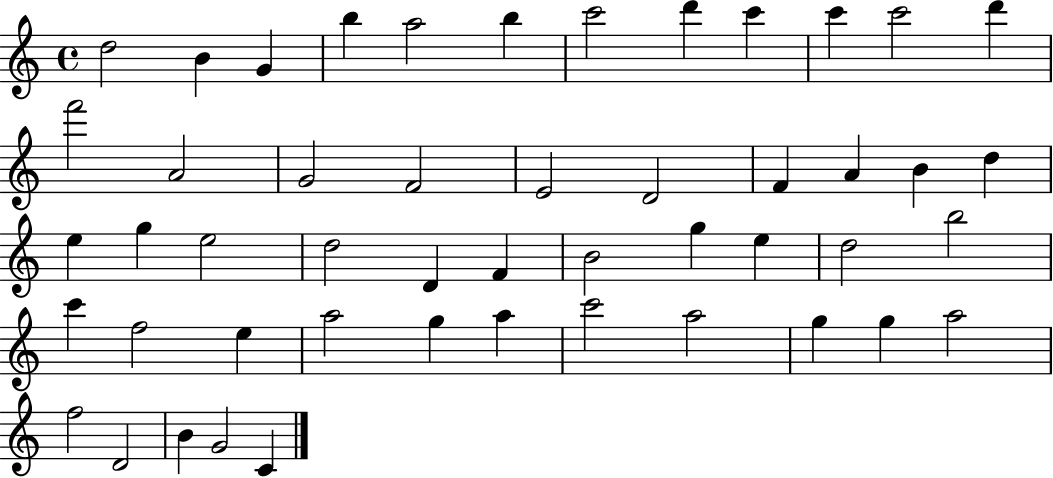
D5/h B4/q G4/q B5/q A5/h B5/q C6/h D6/q C6/q C6/q C6/h D6/q F6/h A4/h G4/h F4/h E4/h D4/h F4/q A4/q B4/q D5/q E5/q G5/q E5/h D5/h D4/q F4/q B4/h G5/q E5/q D5/h B5/h C6/q F5/h E5/q A5/h G5/q A5/q C6/h A5/h G5/q G5/q A5/h F5/h D4/h B4/q G4/h C4/q